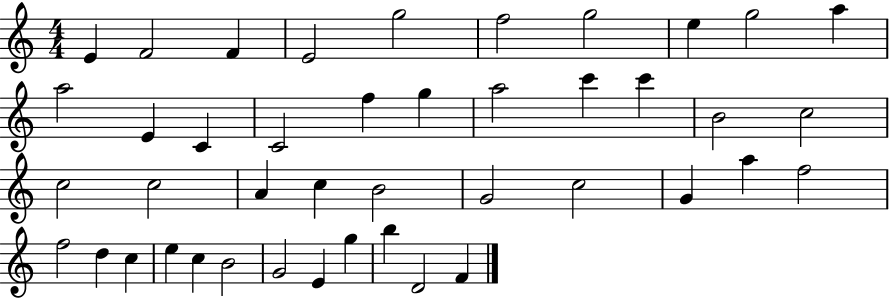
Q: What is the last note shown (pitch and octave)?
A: F4